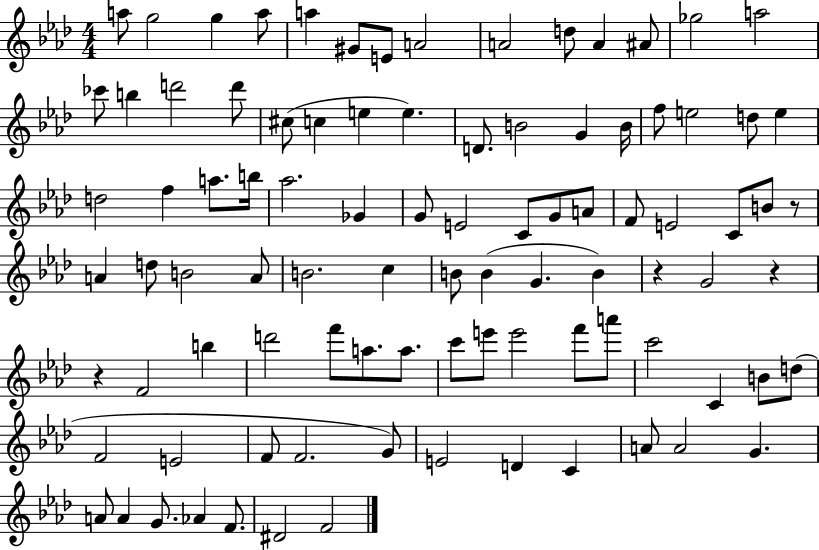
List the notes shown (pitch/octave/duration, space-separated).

A5/e G5/h G5/q A5/e A5/q G#4/e E4/e A4/h A4/h D5/e A4/q A#4/e Gb5/h A5/h Cb6/e B5/q D6/h D6/e C#5/e C5/q E5/q E5/q. D4/e. B4/h G4/q B4/s F5/e E5/h D5/e E5/q D5/h F5/q A5/e. B5/s Ab5/h. Gb4/q G4/e E4/h C4/e G4/e A4/e F4/e E4/h C4/e B4/e R/e A4/q D5/e B4/h A4/e B4/h. C5/q B4/e B4/q G4/q. B4/q R/q G4/h R/q R/q F4/h B5/q D6/h F6/e A5/e. A5/e. C6/e E6/e E6/h F6/e A6/e C6/h C4/q B4/e D5/e F4/h E4/h F4/e F4/h. G4/e E4/h D4/q C4/q A4/e A4/h G4/q. A4/e A4/q G4/e. Ab4/q F4/e. D#4/h F4/h